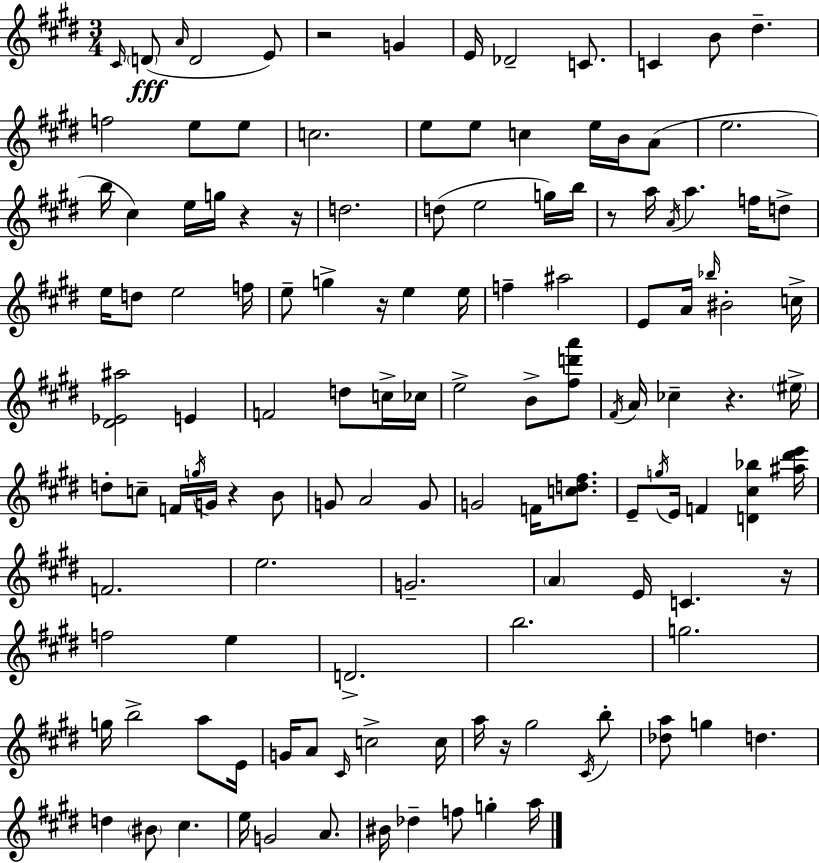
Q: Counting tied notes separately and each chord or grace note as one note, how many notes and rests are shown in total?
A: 130